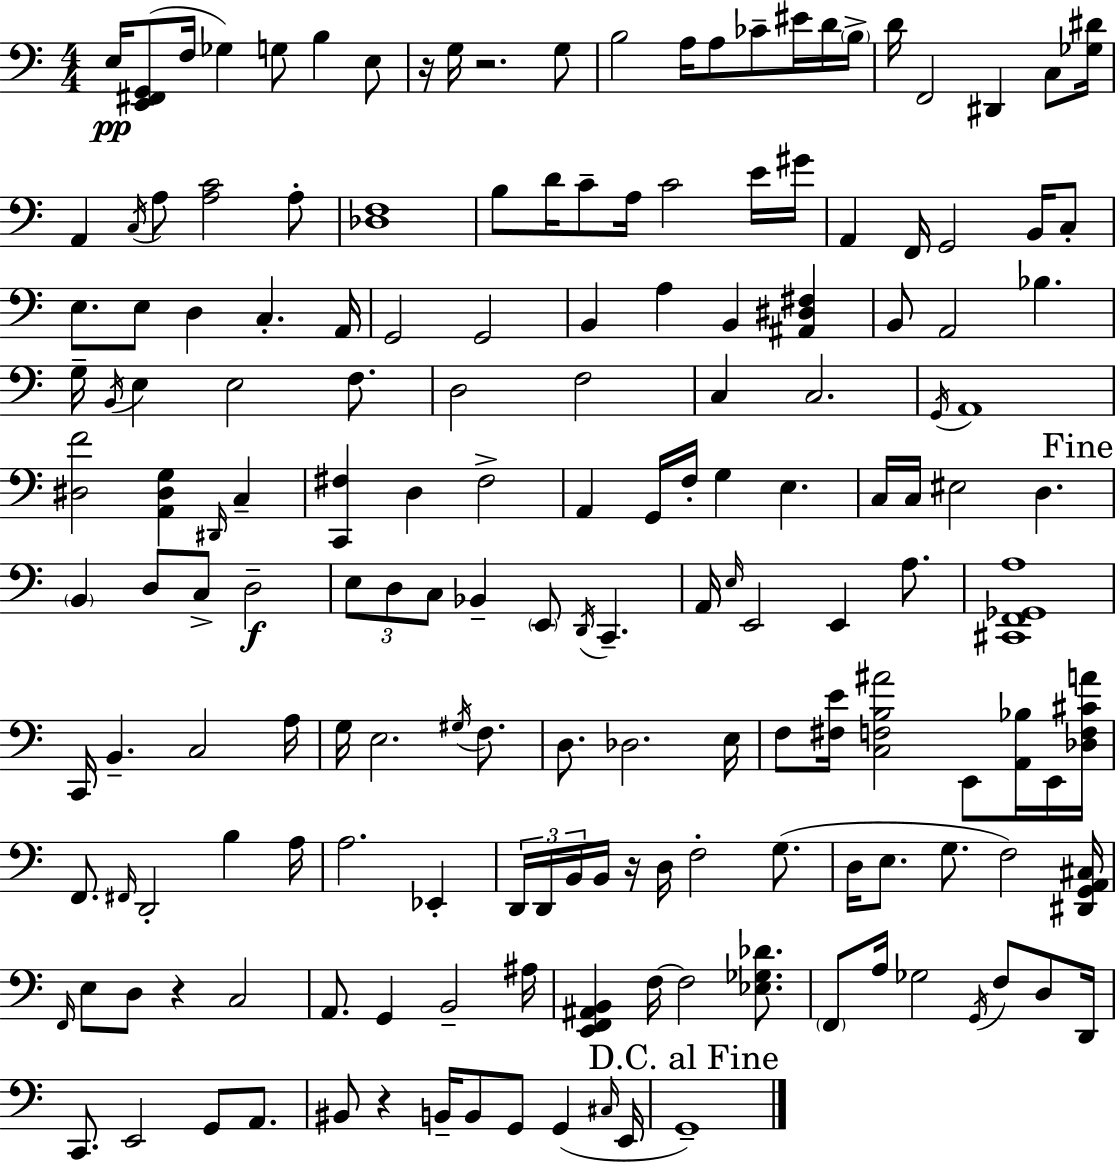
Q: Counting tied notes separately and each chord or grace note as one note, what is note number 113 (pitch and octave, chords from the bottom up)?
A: [A2,Bb3]